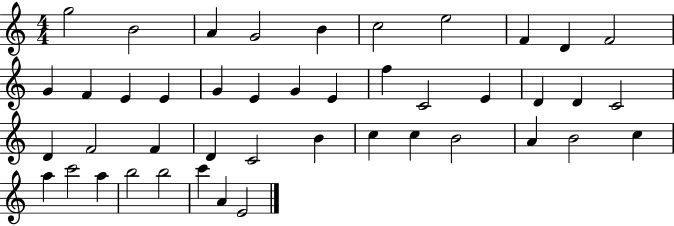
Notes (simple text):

G5/h B4/h A4/q G4/h B4/q C5/h E5/h F4/q D4/q F4/h G4/q F4/q E4/q E4/q G4/q E4/q G4/q E4/q F5/q C4/h E4/q D4/q D4/q C4/h D4/q F4/h F4/q D4/q C4/h B4/q C5/q C5/q B4/h A4/q B4/h C5/q A5/q C6/h A5/q B5/h B5/h C6/q A4/q E4/h